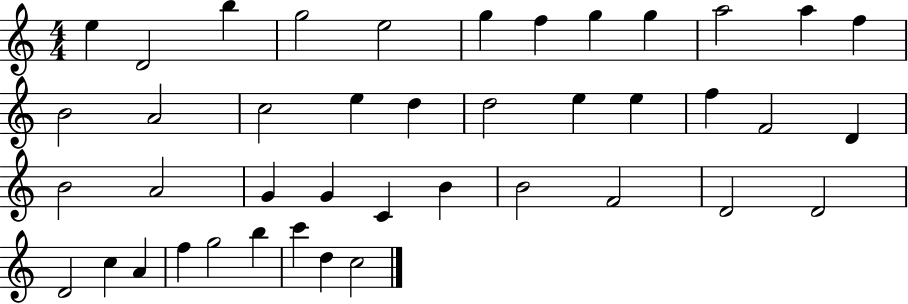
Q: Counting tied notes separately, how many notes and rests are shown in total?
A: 42